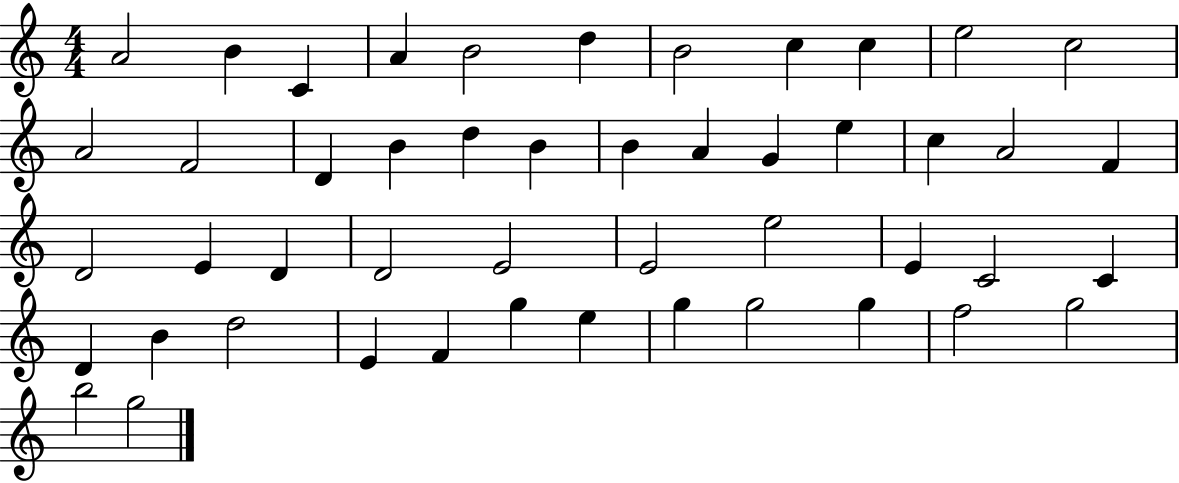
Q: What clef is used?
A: treble